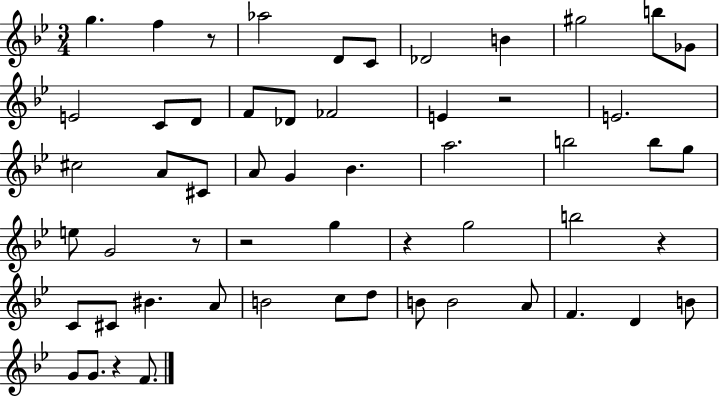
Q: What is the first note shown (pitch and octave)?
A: G5